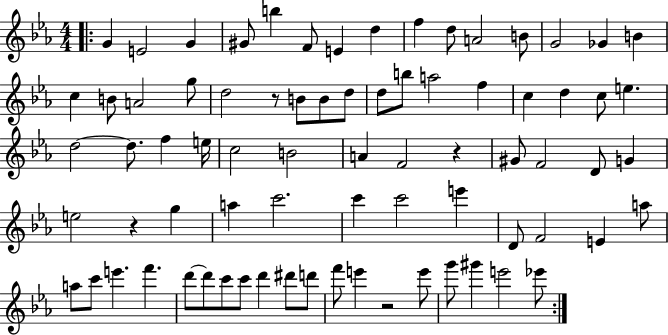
G4/q E4/h G4/q G#4/e B5/q F4/e E4/q D5/q F5/q D5/e A4/h B4/e G4/h Gb4/q B4/q C5/q B4/e A4/h G5/e D5/h R/e B4/e B4/e D5/e D5/e B5/e A5/h F5/q C5/q D5/q C5/e E5/q. D5/h D5/e. F5/q E5/s C5/h B4/h A4/q F4/h R/q G#4/e F4/h D4/e G4/q E5/h R/q G5/q A5/q C6/h. C6/q C6/h E6/q D4/e F4/h E4/q A5/e A5/e C6/e E6/q. F6/q. D6/e D6/e C6/e C6/e D6/q D#6/e D6/e F6/e E6/q R/h E6/e G6/e G#6/q E6/h Eb6/e